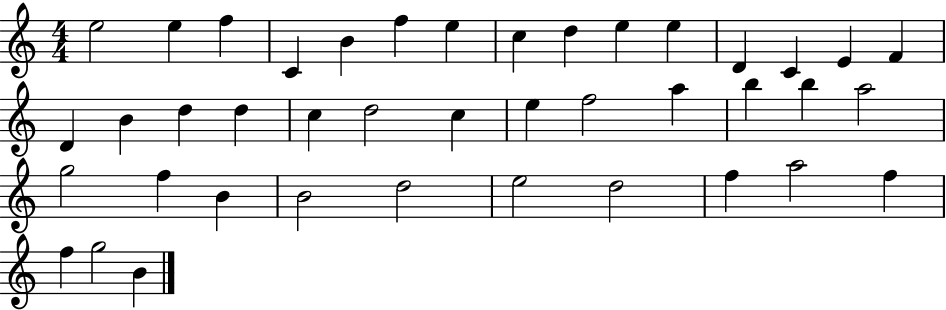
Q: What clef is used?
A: treble